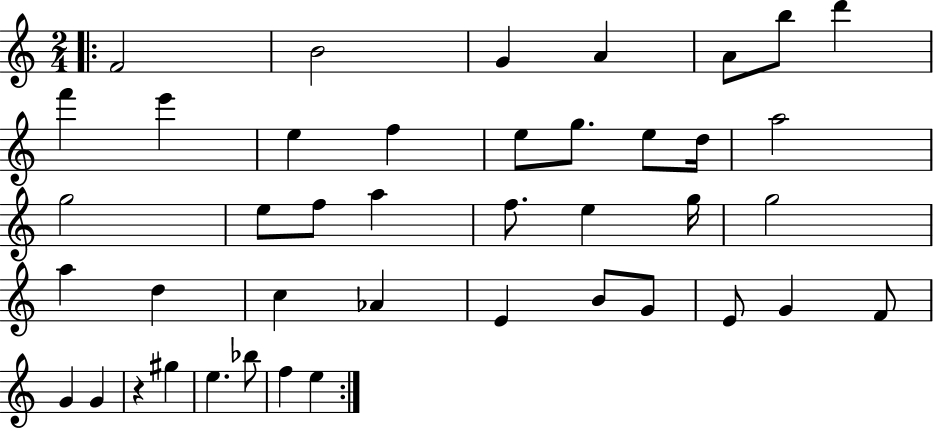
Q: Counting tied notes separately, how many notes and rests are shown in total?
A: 42